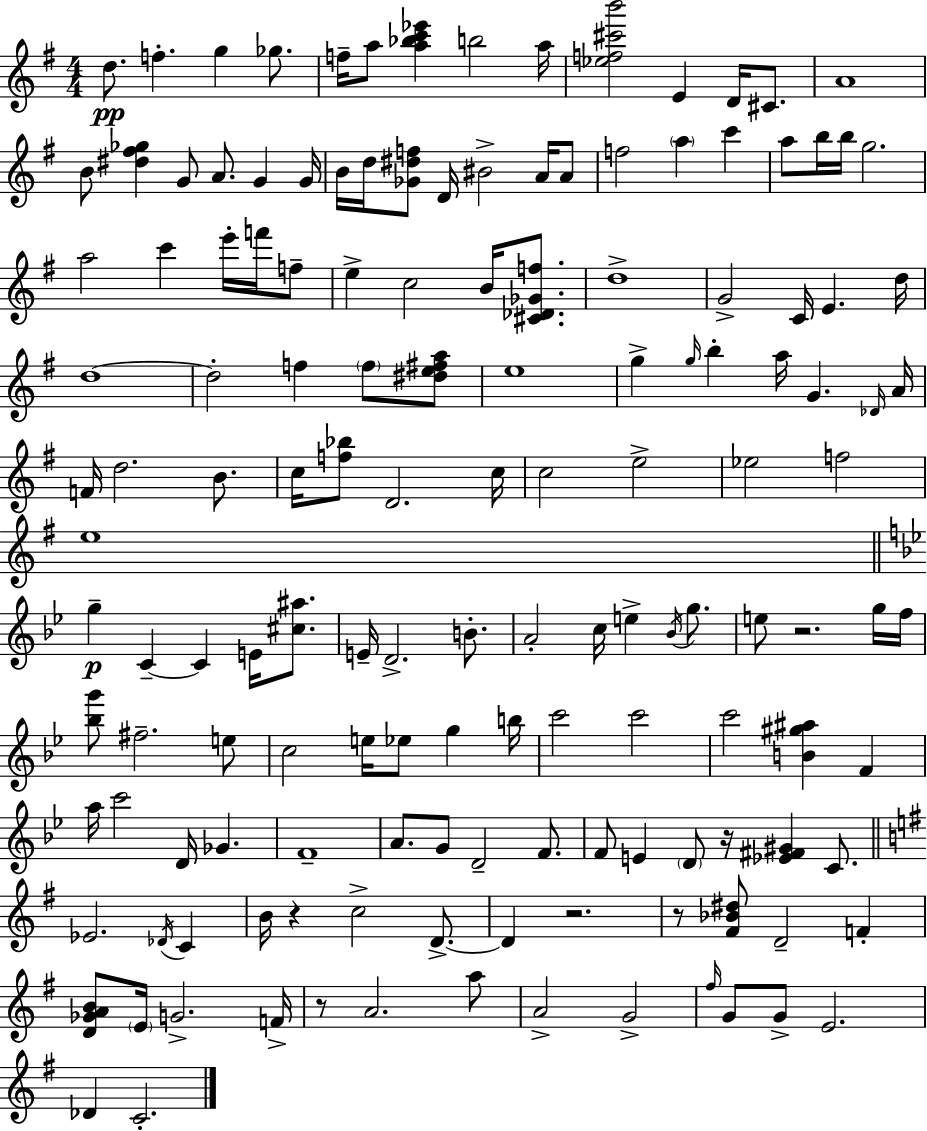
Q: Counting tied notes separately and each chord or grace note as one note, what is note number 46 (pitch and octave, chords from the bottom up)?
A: C4